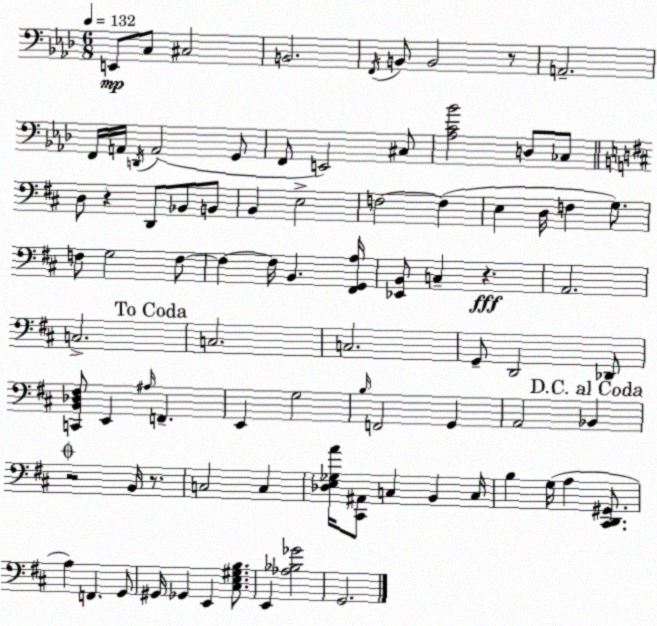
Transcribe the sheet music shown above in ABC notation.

X:1
T:
M:6/8
L:1/8
Q:1/4=132
K:Fm clef=bass
!mp!=E,, C, ^C,4 | =B,,6 | {/F,,/2} =B,, =B,,4 z | !tenuto!=A,,6 |
F,,/2 =A,,/2 {/=D,,/2} (=A,,4 G,, | F,, =E,,4) ^C, | [A,CB]4 =D, _C, ||
K:Bm clef=bass
D, z2 D,, _B,, =B,, | B,,2 !accent!E,4 | =F,4- (=F,2 | E,2 D,/2 =F,2 G,3/2) |
=F, G,4 =F,- | =F,2- =F,/2 B,,3 [^F,,G,,A,]/2 | [_E,,B,,] !tenuto!=C,2 !fff!z3 | A,,6 |
!accent!=C,6 "^To Coda"| =C,6 | =C,6 | !tenuto!G,, D,,4 _D,, |
[=C,,B,,_D,F,] E,,2 {^A,/2} !tenuto!=F,,3 | E,,2 G,4 | {B,/2} =F,,4 G,,2 | A,,4 _B,,2 "^D.C. al Coda"|
!coda!z4 B,,/2 z3/2 | =C,4 =C,2 | [_D,E,_G,A]/2 [C,,^A,,] =C,2 B,,2 =C,/2 | B,2 (G,/2 A,2 [C,,D,,^G,,]3/2 |
A,2) =F,,3 G,, | ^G,,/2 _G,,2 E,,2 [C,E,^G,B,]3/2 | E,,2 [_A,_B,_G]4 | G,,6 |]